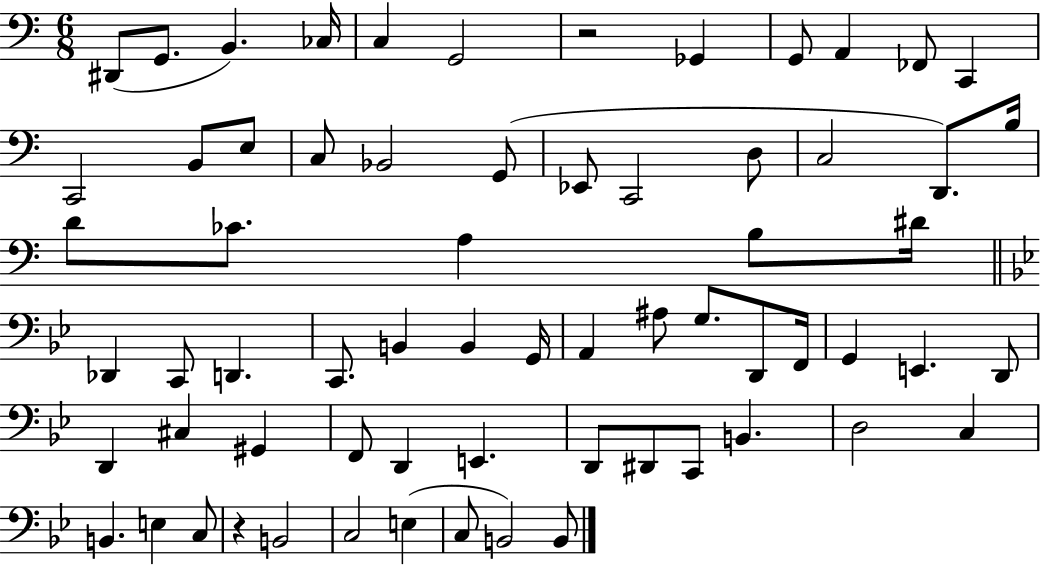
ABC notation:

X:1
T:
M:6/8
L:1/8
K:C clef=bass
(^D,, G,,3/2 B,,3) _C,/2 | C,2 G,,4 | z4 _G,,2 | G,, A,,2 _F,, C,,2 |
C,,4 B,, E, | C, _B,,4 (G,, | _E,, C,,4 D, | C,4 D,,3/2) B,/2 |
D _C3/2 A,2 B, ^D/2 ||
K:Bb clef=bass
_D,,2 C,, =D,,3 | C,,3/2 =B,,2 =B,,2 G,,/2 | A,,2 ^A, G,3/2 D,, F,,/2 | G,,2 =E,,3 D,, |
D,,2 ^C,2 ^G,,2 | F,, D,,2 =E,,3 | D,, ^D,, C,, =B,,3 | D,4 C,2 |
=B,,3 =E,2 C, | z2 =B,,4 | C,4 (=E,2 | C, =B,,4) =B,, |]